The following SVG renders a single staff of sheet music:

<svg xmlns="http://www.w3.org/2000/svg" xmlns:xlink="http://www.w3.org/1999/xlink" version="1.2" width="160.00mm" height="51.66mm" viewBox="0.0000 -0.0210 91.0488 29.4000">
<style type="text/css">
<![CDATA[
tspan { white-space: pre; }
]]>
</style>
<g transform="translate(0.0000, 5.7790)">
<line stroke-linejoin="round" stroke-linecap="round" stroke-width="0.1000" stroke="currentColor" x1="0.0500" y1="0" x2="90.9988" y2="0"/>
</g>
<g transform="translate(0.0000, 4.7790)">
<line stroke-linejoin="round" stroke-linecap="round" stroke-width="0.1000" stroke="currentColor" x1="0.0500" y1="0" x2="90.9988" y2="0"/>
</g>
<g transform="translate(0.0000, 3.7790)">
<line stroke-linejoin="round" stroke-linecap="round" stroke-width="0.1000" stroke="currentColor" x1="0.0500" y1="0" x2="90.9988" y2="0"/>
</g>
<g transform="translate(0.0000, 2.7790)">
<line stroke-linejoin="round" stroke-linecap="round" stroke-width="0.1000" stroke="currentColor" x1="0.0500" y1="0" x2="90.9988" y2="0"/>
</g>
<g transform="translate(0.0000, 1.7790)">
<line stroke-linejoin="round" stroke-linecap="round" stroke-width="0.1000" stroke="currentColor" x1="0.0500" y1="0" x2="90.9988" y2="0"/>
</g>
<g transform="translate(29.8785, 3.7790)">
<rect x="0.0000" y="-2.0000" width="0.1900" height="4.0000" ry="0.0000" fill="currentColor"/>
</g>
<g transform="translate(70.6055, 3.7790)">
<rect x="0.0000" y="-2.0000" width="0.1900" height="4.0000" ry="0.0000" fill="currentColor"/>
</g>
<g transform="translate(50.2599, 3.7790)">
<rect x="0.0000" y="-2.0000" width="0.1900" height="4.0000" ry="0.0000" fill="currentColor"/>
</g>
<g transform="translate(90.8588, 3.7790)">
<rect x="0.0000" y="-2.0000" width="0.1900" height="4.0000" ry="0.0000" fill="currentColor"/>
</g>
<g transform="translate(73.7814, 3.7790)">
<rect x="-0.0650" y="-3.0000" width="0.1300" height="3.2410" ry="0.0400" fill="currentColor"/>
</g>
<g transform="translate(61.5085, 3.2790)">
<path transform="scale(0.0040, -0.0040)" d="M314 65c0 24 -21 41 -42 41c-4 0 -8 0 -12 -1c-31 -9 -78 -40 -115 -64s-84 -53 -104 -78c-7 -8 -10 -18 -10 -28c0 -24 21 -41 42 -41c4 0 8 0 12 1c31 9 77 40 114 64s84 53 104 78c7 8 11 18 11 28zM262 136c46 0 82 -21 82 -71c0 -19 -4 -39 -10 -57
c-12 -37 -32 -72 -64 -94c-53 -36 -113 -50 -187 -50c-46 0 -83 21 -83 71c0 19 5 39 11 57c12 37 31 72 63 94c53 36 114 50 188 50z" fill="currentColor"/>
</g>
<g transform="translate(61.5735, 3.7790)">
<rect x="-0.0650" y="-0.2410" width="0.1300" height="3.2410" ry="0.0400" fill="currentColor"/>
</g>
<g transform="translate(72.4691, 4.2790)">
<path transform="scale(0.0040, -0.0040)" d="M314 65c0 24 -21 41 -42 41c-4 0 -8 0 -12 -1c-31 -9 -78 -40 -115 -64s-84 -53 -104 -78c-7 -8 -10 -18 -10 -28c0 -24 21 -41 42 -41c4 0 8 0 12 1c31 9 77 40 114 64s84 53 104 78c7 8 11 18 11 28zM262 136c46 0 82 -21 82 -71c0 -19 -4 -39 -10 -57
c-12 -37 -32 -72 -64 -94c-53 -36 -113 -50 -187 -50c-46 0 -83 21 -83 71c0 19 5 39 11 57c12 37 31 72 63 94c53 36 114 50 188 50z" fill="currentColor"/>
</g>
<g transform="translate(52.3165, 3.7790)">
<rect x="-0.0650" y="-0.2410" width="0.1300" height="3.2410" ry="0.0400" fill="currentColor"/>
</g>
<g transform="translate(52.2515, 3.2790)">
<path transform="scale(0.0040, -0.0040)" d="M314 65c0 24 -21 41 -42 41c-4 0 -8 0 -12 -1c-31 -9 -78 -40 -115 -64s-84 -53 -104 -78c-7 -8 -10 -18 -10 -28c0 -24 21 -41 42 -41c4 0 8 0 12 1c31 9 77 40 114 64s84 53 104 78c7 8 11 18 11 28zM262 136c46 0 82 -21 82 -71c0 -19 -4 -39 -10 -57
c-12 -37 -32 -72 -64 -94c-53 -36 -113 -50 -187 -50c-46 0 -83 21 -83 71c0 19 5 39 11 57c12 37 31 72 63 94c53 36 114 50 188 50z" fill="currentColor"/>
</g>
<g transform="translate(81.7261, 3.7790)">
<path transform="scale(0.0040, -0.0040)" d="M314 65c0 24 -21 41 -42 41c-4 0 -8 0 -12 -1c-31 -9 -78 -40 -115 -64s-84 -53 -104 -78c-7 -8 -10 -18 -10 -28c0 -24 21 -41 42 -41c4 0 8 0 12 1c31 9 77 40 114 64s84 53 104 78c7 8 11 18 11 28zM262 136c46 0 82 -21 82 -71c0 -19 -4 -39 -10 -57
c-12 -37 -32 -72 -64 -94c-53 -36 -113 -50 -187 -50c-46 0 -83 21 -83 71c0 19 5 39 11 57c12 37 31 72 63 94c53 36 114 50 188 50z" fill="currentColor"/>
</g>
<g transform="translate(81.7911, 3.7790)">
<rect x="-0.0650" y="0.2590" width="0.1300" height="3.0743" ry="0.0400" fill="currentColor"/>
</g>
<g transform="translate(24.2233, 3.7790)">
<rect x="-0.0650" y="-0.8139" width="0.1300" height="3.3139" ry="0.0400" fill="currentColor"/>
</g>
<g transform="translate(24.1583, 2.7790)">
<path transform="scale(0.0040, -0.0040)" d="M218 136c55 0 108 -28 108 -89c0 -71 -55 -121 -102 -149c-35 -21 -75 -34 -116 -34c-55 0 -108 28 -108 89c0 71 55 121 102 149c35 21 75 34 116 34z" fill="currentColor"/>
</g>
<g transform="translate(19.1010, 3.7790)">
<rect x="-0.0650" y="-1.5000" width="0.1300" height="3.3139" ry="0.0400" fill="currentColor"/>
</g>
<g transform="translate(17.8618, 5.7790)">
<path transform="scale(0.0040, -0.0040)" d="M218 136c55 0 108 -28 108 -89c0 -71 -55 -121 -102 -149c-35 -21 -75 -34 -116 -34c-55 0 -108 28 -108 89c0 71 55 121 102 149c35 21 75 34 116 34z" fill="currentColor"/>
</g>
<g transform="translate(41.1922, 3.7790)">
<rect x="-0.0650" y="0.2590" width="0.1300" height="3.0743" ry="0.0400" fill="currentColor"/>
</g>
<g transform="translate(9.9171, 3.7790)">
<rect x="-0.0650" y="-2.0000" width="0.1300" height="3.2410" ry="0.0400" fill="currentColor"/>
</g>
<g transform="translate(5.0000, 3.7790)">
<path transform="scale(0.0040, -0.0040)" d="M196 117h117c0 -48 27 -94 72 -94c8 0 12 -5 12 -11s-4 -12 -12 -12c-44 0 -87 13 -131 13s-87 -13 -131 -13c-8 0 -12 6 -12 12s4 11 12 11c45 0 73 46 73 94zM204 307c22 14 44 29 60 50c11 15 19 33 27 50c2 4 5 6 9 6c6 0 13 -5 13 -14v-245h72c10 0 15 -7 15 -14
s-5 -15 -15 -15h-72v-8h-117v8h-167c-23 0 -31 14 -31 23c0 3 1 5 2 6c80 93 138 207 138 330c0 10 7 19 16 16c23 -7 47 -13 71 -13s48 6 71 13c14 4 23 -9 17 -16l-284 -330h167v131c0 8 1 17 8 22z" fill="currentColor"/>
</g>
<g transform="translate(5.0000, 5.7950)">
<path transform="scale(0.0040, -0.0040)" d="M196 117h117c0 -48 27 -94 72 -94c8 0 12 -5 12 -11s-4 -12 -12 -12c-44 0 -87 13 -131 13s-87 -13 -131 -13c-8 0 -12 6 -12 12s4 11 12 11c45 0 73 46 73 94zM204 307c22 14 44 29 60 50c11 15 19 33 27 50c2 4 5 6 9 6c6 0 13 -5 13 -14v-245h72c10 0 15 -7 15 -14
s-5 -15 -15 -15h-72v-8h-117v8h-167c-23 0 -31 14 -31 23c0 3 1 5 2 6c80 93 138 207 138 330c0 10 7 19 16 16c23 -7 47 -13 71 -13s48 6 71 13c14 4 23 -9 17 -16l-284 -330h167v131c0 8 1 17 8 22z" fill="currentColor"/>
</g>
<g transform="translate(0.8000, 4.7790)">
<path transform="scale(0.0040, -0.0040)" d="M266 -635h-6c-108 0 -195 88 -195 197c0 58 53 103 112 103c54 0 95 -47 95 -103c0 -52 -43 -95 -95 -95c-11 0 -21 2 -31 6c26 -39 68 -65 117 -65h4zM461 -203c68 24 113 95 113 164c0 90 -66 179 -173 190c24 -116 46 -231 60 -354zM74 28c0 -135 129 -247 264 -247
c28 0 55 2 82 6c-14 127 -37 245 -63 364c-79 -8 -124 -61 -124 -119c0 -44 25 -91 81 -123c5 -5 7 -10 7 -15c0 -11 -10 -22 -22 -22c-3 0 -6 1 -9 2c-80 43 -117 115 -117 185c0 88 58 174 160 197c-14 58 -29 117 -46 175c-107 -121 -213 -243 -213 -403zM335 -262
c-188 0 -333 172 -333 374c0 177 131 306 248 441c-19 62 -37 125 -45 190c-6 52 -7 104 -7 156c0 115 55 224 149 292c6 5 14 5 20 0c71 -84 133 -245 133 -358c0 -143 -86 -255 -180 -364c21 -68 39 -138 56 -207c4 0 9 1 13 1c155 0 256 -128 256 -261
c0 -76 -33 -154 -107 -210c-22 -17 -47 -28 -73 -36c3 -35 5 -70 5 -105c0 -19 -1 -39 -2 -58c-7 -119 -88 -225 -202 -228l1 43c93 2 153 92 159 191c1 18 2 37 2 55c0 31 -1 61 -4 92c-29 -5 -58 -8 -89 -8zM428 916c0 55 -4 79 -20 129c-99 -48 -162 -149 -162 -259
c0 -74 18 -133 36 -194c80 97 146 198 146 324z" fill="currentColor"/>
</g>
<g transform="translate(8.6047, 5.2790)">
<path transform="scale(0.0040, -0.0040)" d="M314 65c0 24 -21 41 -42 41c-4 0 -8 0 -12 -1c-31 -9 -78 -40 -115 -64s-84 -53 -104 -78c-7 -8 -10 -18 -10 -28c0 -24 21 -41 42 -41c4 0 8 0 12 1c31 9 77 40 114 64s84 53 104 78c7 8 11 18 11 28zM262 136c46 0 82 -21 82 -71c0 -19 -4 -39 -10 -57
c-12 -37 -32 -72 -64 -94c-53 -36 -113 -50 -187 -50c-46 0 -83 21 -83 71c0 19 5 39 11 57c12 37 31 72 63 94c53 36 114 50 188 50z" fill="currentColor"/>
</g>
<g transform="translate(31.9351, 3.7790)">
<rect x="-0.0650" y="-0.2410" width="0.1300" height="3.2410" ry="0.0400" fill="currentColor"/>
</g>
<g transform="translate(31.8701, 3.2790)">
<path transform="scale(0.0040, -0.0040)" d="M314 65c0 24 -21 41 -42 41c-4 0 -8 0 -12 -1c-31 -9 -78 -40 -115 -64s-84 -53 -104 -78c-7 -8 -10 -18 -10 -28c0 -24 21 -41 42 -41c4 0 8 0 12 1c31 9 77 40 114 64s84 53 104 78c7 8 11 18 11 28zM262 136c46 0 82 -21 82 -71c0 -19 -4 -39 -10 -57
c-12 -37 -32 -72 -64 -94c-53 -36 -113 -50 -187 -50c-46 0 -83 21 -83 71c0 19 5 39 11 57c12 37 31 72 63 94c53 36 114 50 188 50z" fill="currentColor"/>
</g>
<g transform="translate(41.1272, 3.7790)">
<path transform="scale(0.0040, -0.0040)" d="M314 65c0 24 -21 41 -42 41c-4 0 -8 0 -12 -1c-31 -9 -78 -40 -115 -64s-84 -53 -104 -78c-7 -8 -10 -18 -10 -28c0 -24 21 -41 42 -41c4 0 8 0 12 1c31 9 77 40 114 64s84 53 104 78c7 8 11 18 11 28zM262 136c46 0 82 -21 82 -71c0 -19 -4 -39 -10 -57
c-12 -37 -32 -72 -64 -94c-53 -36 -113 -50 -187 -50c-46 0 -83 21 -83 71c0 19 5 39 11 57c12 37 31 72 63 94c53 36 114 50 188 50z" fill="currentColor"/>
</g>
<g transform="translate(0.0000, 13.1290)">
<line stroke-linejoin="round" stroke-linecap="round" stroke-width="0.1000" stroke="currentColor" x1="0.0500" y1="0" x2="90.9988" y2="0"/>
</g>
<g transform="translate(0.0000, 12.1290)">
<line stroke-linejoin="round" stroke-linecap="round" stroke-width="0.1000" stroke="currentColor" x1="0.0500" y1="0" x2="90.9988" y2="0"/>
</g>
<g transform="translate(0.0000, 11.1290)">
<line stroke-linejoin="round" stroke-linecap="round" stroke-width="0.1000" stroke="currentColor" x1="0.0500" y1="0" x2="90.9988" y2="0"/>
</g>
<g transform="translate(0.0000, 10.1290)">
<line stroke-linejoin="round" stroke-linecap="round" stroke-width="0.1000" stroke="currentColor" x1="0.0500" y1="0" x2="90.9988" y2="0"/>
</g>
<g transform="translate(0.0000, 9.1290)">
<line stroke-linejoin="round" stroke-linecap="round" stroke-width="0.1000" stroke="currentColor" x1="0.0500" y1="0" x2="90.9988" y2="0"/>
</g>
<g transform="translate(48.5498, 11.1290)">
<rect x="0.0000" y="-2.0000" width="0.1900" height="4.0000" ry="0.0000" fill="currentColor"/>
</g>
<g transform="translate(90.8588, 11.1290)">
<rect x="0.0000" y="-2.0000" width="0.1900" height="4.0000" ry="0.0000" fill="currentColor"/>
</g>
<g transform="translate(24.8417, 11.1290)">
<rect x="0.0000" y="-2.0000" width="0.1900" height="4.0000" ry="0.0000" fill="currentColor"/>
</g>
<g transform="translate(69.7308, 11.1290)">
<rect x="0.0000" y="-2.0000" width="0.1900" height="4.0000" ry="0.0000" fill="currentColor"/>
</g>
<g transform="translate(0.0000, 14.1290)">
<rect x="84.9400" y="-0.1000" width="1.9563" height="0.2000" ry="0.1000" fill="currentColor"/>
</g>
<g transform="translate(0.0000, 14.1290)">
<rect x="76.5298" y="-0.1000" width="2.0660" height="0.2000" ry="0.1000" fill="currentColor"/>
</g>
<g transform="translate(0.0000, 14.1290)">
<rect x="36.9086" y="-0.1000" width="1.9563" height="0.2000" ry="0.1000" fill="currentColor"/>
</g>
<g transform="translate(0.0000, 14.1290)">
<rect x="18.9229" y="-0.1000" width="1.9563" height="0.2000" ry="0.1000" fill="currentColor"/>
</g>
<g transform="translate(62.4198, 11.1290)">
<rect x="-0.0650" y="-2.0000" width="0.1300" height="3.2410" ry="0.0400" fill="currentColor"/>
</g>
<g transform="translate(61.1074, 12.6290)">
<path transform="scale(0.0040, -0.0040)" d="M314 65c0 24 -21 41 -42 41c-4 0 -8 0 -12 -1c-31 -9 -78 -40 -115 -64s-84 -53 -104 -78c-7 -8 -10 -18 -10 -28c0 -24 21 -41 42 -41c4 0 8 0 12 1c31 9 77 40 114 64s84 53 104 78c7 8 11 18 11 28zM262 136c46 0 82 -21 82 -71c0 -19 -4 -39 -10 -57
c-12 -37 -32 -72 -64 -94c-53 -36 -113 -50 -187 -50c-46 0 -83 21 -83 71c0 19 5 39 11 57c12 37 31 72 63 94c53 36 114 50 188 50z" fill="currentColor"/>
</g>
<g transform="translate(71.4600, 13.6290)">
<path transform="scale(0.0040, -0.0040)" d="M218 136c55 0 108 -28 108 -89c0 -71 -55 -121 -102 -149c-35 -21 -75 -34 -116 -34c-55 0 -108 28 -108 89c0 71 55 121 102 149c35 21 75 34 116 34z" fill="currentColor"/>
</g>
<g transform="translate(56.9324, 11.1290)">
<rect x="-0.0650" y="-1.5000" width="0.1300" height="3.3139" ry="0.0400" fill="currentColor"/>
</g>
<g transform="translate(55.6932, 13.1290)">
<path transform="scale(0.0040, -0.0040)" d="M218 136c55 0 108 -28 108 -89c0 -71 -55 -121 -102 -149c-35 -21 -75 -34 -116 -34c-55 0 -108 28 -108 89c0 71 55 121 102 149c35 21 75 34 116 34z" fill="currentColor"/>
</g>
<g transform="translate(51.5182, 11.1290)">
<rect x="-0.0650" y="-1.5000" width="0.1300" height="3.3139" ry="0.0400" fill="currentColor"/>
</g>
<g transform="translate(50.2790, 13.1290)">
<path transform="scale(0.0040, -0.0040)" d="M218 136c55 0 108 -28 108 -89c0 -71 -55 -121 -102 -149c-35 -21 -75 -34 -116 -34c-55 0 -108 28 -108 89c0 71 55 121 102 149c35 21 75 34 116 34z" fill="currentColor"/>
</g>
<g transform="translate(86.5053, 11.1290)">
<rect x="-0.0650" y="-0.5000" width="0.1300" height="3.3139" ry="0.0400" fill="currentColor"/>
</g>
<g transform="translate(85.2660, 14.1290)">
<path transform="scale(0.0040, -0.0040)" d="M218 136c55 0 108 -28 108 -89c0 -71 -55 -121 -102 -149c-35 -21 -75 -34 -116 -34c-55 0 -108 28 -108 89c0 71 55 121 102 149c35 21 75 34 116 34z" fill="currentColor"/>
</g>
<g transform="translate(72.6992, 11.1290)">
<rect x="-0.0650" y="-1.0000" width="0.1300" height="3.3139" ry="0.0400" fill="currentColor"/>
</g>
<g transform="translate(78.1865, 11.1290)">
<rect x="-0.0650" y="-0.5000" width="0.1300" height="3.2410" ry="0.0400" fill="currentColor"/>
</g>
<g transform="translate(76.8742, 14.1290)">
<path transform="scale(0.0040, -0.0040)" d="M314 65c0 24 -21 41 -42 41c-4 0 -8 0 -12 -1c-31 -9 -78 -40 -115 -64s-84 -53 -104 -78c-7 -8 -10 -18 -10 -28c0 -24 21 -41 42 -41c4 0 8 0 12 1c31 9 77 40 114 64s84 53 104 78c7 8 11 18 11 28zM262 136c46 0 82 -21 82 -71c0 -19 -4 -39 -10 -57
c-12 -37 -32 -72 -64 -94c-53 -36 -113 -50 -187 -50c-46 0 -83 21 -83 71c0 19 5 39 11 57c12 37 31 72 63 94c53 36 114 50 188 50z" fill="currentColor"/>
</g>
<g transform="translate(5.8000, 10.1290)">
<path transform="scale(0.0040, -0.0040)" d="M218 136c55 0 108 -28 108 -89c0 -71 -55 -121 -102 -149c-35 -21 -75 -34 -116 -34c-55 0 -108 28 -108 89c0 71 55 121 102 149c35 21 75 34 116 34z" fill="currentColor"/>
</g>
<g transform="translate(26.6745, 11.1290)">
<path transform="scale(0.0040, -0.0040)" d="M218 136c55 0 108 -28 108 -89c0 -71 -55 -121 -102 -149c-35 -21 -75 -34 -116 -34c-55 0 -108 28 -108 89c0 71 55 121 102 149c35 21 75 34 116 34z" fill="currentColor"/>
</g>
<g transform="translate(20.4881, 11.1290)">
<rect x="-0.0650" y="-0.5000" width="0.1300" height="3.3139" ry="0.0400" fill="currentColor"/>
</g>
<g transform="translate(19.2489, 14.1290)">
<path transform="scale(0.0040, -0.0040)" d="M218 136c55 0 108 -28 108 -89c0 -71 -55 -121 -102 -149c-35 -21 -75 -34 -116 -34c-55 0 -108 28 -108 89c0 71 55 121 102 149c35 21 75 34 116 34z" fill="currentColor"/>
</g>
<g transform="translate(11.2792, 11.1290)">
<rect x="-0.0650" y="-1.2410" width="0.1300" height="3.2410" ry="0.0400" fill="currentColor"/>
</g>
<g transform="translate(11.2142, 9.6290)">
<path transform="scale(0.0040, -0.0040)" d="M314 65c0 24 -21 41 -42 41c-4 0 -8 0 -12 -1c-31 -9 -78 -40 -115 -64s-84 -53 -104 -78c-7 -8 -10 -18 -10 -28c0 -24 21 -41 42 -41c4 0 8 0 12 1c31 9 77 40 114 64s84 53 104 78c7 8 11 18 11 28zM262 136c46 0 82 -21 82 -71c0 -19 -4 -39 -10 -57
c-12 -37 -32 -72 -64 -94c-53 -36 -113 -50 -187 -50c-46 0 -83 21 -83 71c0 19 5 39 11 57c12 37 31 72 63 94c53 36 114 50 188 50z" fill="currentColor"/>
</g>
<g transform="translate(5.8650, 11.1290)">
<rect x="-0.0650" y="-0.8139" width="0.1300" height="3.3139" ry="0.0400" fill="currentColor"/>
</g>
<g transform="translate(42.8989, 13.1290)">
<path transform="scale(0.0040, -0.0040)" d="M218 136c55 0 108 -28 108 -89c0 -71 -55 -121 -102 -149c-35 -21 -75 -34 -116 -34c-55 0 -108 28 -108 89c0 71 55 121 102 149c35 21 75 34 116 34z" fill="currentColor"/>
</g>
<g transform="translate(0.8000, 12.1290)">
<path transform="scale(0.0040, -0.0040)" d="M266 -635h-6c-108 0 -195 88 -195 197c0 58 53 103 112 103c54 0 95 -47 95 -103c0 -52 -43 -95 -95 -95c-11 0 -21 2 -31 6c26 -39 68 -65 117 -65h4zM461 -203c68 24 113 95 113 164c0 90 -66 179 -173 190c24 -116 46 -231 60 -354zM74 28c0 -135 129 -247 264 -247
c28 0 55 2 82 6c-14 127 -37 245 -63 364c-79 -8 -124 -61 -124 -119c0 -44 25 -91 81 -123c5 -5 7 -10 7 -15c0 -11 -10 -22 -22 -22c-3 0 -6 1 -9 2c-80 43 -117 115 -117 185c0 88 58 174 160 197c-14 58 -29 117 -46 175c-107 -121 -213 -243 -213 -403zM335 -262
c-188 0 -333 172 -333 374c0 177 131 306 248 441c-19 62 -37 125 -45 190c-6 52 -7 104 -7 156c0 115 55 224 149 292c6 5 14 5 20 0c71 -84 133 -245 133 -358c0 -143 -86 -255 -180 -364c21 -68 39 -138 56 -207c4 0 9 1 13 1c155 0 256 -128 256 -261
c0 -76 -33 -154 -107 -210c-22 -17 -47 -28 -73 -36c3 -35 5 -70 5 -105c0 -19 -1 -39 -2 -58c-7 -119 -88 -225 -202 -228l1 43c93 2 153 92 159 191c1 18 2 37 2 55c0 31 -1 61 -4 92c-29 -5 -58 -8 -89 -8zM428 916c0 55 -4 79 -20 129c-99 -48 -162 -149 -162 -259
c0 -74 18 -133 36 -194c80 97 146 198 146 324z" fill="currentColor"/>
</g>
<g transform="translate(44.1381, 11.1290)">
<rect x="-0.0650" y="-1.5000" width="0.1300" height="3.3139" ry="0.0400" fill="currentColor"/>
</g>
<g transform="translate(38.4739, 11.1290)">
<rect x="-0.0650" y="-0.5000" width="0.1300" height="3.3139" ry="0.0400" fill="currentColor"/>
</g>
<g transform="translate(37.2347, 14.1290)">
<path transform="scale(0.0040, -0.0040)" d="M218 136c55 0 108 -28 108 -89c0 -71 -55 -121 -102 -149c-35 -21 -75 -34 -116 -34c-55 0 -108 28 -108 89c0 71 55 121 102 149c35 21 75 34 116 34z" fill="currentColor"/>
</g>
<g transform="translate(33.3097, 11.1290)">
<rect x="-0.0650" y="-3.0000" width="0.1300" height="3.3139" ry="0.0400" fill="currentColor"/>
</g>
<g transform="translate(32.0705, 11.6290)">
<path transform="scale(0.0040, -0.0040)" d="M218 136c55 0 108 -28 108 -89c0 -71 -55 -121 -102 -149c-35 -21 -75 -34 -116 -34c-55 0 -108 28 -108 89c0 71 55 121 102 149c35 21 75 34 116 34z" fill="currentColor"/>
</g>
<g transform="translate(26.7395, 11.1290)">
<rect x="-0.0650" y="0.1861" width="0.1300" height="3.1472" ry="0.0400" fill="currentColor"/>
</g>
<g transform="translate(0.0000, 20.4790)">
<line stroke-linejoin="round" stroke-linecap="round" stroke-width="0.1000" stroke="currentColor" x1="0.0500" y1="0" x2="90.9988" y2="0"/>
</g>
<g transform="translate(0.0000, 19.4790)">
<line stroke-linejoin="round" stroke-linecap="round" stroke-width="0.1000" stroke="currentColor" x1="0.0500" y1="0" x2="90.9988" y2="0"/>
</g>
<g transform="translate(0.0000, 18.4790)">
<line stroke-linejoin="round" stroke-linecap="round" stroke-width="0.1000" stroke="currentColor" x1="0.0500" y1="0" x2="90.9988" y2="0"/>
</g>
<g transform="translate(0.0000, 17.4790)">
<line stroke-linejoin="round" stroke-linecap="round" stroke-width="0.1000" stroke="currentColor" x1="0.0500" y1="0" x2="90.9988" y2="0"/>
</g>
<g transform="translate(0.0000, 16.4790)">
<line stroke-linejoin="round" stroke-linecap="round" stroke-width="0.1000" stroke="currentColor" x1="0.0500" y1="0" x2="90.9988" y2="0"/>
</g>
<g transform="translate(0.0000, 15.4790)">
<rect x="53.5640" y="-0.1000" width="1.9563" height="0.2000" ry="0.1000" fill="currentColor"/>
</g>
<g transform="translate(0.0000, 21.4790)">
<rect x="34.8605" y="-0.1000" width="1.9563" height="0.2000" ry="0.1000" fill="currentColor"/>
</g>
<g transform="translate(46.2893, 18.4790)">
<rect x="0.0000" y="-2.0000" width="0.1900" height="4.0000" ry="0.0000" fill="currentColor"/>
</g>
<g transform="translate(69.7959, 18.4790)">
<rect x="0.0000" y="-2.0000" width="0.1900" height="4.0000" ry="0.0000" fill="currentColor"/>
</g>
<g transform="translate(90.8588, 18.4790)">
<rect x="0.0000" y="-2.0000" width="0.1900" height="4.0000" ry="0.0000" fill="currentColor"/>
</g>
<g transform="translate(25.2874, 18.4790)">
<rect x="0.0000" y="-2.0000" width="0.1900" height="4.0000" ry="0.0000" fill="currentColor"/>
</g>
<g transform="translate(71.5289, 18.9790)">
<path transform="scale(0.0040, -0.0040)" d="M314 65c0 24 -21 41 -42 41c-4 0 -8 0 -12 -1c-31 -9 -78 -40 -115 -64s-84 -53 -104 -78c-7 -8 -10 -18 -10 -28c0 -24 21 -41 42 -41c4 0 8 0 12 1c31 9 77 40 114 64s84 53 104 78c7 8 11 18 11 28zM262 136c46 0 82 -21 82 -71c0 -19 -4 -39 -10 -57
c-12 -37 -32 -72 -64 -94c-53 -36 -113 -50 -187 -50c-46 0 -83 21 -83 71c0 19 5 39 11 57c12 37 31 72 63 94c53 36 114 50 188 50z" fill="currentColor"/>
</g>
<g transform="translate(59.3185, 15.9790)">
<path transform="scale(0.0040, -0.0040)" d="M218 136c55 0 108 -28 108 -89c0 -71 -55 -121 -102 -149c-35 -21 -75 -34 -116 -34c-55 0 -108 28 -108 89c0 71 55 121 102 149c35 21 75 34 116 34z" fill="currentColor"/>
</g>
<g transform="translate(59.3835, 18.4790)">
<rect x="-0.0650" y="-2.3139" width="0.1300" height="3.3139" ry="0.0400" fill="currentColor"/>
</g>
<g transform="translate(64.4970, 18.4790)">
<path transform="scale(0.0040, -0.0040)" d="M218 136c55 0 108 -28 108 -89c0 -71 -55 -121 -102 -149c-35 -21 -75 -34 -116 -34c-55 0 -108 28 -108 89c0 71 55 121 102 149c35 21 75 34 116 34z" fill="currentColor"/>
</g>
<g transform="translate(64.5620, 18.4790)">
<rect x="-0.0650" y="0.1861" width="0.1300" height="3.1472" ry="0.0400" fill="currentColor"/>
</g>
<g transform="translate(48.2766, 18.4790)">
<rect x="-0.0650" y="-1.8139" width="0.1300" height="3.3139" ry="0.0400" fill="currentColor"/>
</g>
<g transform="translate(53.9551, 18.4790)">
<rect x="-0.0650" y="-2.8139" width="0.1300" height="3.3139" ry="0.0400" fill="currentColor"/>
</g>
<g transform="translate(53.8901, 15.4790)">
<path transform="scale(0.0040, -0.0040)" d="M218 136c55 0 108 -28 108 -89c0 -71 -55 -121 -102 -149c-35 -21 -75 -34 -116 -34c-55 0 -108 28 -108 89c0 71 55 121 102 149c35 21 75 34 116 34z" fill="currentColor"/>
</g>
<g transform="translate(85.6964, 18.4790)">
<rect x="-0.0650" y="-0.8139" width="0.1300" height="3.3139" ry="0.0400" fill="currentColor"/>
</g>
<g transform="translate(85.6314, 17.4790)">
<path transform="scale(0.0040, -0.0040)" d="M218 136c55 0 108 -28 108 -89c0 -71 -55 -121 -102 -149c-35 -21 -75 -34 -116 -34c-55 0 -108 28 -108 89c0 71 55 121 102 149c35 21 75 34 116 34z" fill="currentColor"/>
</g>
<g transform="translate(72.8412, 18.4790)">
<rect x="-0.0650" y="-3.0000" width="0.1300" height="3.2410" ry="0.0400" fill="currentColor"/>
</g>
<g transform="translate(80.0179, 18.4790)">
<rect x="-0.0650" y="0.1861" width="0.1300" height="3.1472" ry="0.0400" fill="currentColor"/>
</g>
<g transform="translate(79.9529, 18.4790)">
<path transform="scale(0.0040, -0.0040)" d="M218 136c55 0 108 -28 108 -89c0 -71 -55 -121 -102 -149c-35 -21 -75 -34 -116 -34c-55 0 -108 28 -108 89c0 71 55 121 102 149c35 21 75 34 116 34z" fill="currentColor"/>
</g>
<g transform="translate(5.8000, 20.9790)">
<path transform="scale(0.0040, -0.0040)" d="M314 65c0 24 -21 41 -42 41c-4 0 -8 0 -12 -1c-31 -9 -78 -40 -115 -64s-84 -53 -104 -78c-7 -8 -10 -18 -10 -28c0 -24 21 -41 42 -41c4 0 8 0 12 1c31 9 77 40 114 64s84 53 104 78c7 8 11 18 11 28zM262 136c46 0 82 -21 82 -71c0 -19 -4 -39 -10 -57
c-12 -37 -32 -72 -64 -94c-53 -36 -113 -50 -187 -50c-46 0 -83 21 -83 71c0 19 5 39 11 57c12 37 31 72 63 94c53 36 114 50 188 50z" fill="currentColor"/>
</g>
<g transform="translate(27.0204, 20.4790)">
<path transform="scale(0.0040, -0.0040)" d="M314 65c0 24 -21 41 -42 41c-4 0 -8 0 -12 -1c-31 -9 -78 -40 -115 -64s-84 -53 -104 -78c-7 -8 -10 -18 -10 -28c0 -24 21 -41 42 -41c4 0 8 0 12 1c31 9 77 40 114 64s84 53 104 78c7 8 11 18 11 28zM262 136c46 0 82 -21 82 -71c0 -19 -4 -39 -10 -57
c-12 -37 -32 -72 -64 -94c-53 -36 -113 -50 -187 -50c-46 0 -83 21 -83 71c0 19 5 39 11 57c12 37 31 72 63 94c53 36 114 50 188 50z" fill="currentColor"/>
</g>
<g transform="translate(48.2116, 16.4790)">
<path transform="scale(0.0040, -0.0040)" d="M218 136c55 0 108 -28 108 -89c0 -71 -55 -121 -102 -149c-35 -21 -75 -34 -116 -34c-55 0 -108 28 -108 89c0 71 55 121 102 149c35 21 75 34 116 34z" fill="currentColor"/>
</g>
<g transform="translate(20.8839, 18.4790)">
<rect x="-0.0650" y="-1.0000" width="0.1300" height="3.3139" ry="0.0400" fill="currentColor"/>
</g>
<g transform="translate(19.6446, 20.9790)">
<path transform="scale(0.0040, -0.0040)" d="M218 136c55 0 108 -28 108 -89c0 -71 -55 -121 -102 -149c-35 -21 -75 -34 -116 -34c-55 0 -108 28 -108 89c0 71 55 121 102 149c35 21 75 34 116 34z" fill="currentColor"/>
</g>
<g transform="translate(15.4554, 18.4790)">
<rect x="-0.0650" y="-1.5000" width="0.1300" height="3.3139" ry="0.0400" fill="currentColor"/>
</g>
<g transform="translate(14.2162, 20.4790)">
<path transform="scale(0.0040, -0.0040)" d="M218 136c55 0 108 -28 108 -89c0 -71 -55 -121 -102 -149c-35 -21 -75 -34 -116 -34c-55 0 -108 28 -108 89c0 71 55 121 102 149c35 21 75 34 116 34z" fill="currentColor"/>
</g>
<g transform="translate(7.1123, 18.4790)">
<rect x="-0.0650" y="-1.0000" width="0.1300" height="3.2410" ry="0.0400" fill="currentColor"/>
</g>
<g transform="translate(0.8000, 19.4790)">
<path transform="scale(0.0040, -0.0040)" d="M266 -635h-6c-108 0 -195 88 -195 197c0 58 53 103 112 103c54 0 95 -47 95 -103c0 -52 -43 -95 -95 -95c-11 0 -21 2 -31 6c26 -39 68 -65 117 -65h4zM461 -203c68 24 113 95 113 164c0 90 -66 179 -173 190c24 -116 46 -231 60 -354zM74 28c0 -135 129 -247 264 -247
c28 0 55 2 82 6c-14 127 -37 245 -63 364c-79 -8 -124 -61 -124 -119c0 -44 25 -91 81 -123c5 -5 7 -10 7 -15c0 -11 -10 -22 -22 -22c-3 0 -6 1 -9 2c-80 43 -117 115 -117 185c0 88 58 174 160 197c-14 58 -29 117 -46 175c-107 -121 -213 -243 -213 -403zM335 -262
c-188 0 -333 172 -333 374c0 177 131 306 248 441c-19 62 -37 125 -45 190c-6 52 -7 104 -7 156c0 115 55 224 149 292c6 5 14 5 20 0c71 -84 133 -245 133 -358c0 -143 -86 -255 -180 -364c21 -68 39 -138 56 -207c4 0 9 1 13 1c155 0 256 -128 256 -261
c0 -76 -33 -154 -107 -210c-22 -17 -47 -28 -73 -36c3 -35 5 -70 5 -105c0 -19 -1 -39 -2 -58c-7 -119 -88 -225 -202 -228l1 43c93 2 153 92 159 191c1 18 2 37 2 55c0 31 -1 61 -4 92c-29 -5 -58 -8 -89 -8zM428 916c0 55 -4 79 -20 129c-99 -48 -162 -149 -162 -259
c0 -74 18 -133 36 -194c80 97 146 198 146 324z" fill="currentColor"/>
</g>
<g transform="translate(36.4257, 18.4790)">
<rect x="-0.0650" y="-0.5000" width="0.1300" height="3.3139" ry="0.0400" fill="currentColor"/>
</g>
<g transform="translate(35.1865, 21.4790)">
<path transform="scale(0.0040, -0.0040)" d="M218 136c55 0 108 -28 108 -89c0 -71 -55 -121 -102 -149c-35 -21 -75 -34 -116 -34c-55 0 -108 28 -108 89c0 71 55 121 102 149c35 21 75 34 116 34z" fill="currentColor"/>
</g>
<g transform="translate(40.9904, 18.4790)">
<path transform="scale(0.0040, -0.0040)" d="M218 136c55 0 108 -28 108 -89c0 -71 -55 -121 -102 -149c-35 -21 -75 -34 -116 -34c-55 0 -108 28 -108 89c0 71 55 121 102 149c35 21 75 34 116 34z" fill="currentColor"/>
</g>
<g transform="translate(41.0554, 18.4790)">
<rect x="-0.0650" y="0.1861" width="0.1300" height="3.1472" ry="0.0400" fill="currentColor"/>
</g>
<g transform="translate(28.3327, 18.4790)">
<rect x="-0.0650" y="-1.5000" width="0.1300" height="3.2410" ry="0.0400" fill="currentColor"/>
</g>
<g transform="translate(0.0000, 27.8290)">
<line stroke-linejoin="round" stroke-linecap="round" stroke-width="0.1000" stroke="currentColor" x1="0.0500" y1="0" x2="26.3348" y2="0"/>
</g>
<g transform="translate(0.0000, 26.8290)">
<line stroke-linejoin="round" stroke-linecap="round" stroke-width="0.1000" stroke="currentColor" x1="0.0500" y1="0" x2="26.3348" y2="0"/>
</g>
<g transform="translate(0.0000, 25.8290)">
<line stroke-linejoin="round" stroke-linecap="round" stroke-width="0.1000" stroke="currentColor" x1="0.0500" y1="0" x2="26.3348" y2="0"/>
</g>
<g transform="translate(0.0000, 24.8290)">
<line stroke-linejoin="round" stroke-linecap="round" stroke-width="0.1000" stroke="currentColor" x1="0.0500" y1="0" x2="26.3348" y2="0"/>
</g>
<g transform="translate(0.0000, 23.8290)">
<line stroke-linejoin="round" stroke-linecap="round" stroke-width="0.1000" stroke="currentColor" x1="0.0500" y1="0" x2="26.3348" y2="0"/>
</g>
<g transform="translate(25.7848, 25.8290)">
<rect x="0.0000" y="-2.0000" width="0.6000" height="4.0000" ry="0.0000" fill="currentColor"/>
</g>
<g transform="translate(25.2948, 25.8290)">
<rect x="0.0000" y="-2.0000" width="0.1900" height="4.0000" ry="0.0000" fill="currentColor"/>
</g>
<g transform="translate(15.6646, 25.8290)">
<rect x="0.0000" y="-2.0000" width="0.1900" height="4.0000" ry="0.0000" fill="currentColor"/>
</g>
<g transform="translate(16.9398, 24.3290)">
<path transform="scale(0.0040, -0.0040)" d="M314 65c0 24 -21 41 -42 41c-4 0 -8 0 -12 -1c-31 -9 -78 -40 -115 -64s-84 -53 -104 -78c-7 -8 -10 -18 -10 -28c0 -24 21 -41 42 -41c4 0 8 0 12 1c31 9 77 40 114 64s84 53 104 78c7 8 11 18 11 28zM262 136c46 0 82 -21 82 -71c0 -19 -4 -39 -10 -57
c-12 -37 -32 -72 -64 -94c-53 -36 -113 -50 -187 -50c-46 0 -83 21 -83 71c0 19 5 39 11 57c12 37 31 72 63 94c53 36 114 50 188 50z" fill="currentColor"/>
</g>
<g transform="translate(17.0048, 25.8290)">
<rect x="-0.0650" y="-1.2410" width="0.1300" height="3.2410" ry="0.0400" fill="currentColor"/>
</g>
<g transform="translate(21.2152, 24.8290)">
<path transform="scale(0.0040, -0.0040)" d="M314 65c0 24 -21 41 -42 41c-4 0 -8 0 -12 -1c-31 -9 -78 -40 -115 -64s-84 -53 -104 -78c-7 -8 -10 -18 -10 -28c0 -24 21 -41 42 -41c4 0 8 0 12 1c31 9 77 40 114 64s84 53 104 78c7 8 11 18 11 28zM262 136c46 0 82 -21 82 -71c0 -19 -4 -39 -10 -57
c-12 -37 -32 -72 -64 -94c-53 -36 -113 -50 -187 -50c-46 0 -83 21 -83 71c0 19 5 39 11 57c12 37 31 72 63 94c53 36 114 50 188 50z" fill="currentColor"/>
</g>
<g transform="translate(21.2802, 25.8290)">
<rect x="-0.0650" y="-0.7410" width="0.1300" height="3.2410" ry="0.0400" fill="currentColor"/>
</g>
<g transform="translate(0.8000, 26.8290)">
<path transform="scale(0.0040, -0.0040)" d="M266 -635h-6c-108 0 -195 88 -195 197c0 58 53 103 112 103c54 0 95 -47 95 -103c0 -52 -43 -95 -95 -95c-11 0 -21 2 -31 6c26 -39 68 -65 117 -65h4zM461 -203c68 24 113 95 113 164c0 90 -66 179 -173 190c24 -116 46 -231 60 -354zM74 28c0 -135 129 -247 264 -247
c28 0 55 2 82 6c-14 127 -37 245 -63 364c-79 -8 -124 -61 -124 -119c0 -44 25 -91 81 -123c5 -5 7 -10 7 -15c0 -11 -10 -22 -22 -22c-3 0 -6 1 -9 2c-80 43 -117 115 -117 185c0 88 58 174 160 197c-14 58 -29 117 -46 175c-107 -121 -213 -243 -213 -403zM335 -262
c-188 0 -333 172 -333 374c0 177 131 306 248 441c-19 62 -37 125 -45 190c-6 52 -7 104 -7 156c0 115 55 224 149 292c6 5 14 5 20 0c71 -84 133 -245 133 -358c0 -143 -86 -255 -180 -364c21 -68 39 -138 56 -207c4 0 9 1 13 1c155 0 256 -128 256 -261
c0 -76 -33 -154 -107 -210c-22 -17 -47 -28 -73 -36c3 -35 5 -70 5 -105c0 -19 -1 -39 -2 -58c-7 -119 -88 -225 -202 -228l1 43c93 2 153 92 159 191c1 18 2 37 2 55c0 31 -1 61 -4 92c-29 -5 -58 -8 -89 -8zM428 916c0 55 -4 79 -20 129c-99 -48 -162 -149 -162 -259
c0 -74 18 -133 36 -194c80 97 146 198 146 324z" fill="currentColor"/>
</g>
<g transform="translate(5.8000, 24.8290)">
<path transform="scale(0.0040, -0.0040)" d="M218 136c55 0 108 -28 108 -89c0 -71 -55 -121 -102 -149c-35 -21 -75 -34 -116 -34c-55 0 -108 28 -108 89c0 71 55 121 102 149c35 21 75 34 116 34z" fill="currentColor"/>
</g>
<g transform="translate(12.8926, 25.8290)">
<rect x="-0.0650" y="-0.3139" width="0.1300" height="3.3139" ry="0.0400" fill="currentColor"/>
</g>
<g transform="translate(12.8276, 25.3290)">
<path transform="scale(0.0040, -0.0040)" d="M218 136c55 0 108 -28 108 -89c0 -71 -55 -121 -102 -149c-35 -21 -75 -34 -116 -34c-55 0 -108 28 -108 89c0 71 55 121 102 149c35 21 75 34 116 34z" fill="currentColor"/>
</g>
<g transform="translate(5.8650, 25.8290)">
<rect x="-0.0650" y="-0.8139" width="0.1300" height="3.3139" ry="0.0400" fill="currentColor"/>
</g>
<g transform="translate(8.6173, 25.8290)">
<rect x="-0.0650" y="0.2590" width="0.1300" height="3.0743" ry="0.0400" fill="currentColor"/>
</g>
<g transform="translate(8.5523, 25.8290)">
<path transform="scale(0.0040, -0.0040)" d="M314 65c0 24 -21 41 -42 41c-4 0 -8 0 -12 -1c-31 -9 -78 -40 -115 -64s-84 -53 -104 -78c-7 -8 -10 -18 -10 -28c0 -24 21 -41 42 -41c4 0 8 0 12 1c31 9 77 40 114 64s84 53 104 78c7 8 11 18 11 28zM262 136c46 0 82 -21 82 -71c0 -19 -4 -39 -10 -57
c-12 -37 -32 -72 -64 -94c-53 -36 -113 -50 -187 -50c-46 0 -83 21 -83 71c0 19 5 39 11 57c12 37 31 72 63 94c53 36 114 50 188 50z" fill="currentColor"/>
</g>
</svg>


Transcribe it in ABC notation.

X:1
T:
M:4/4
L:1/8
K:C
F4 E2 d2 | c4 B4 | c4 c4 | A4 B4 |
d2 e4 C2 | B2 A2 C2 E2 | E2 E2 F4 | D2 C4 C2 |
D4 E2 D2 | E4 C2 B2 | f2 a2 g2 B2 | A4 B2 d2 |
d2 B4 c2 | e4 d4 |]